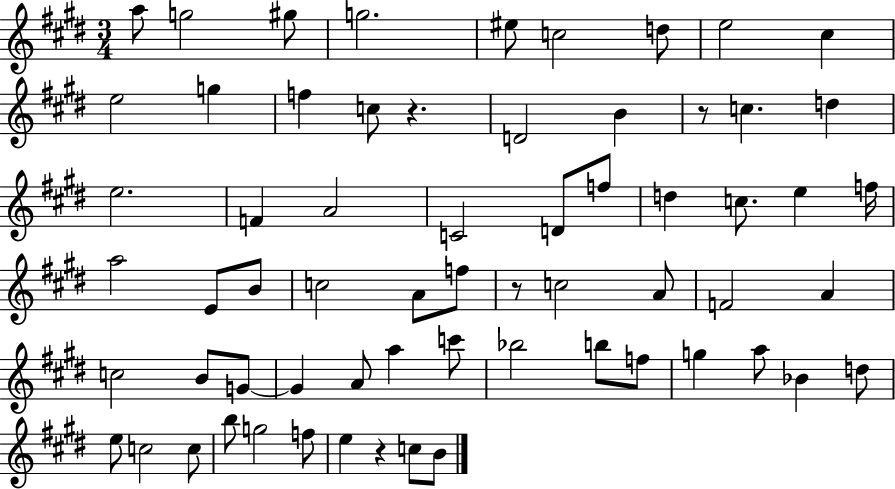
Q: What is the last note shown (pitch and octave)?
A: B4